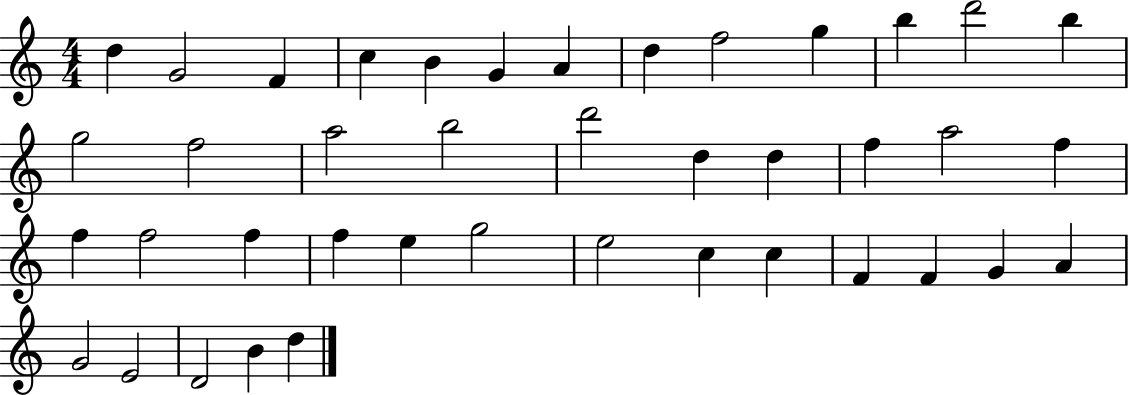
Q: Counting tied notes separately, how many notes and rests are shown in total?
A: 41